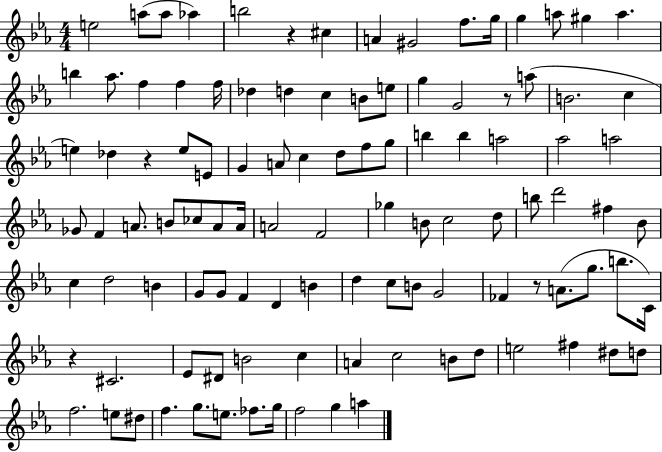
X:1
T:
M:4/4
L:1/8
K:Eb
=e4 (=a =a _a2) | =b4 z2 ^c2 | =A2 ^G4 f3/2 =g/2 | g2 =a ^g2 =a3 |
=b2 a3/2 f2 f2 f/2 | _d2 =d2 c2 =B =e | g2 G4 z (=a | =B6 c2 |
=e2) _d2 z2 =e =E | G2 =A c2 d f g | =b2 =b2 =a4 | a4 =a4 |
_G F2 =A3/2 =B _c =A =A/2 | =A4 F4 | _g2 =B c4 d | =b d'4 ^f2 _B |
c2 d4 =B2 | G G F2 D2 =B2 | d2 c =B G4 | _F2 z (=A3/2 g3/2 =b3/2 C/2) |
z2 ^C6 | E ^D =B4 c2 | =A2 c4 =B d | =e4 ^f2 ^d =d |
f6 =e ^d | f3 g3/2 =e3/2 _f3/2 g/2 | f4 g2 =a2 |]